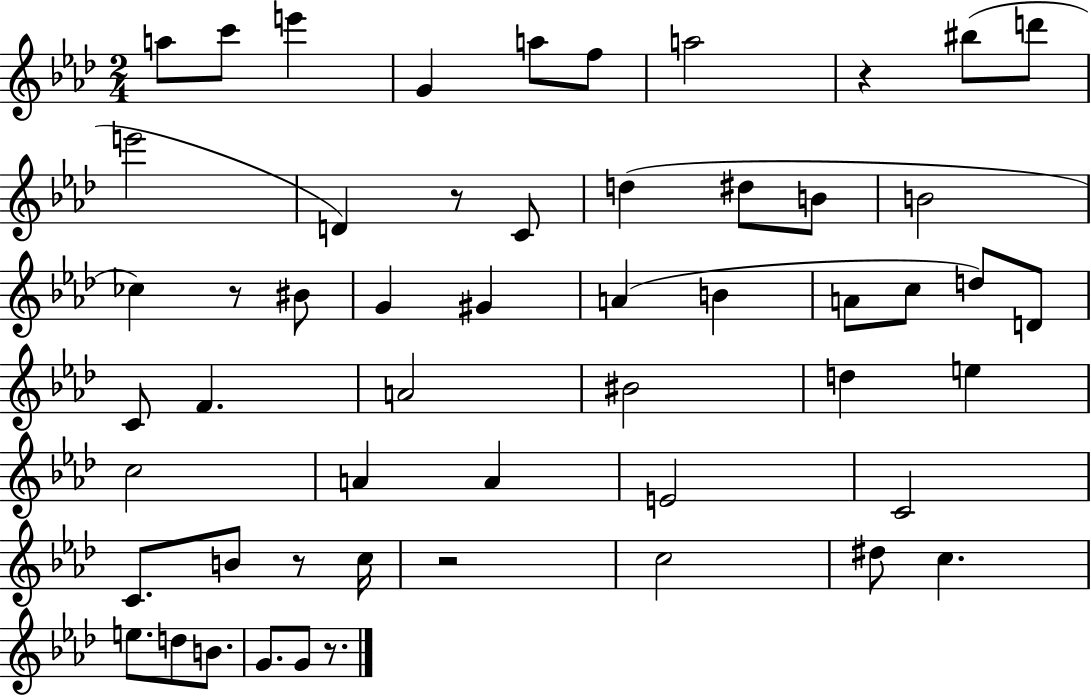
{
  \clef treble
  \numericTimeSignature
  \time 2/4
  \key aes \major
  a''8 c'''8 e'''4 | g'4 a''8 f''8 | a''2 | r4 bis''8( d'''8 | \break e'''2 | d'4) r8 c'8 | d''4( dis''8 b'8 | b'2 | \break ces''4) r8 bis'8 | g'4 gis'4 | a'4( b'4 | a'8 c''8 d''8) d'8 | \break c'8 f'4. | a'2 | bis'2 | d''4 e''4 | \break c''2 | a'4 a'4 | e'2 | c'2 | \break c'8. b'8 r8 c''16 | r2 | c''2 | dis''8 c''4. | \break e''8. d''8 b'8. | g'8. g'8 r8. | \bar "|."
}